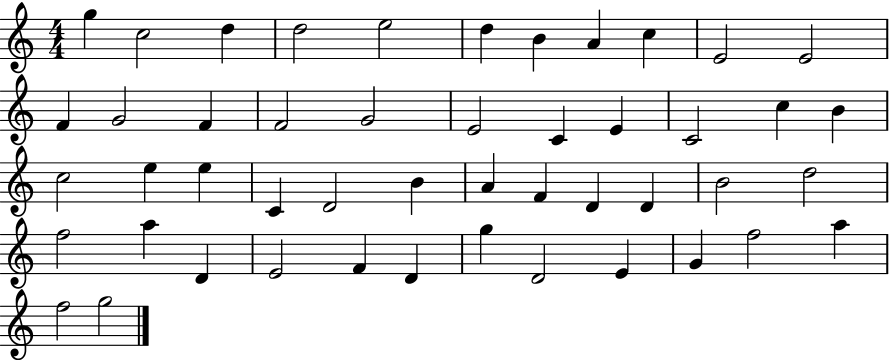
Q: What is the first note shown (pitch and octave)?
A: G5